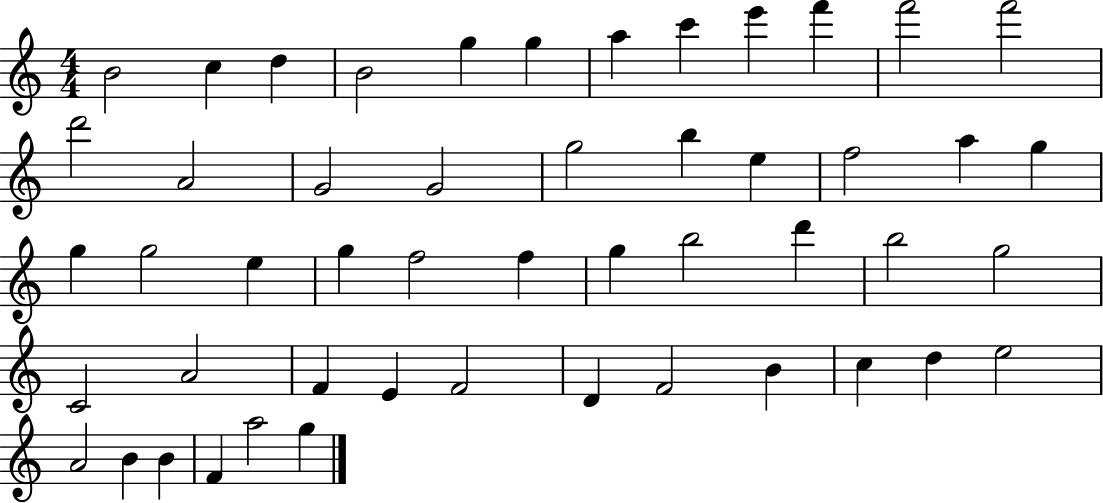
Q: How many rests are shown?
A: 0